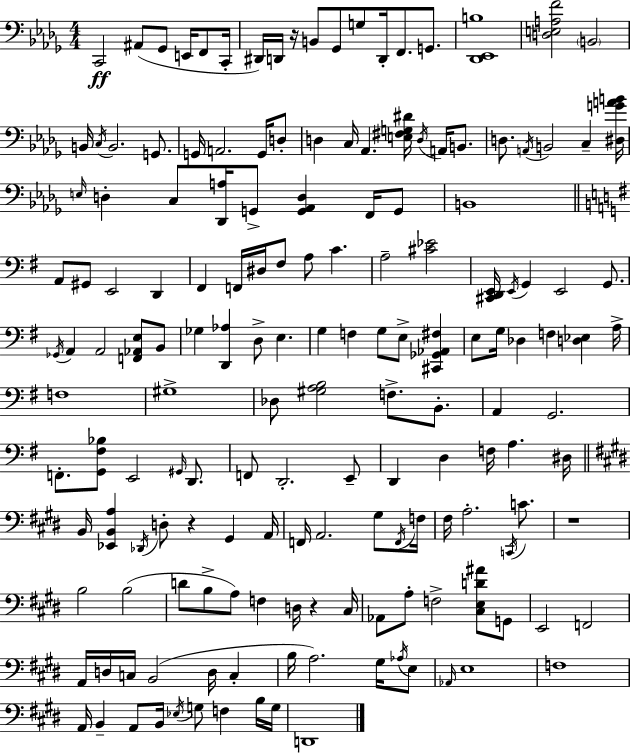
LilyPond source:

{
  \clef bass
  \numericTimeSignature
  \time 4/4
  \key bes \minor
  c,2\ff ais,8( ges,8 e,16 f,8 c,16-. | dis,16) d,16 r16 b,8 ges,8 g8 d,16-. f,8. g,8. | <des, ees, b>1 | <d e a f'>2 \parenthesize b,2 | \break b,16 \acciaccatura { c16 } b,2. g,8. | g,16 a,2. g,16 d8-. | d4 c16 aes,4. <e fis g dis'>16 \acciaccatura { d16 } a,16 b,8. | d8. \acciaccatura { a,16 } b,2 c4-- <dis g' a' b'>16 | \break \grace { e16 } d4-. c8 <des, a>16 g,8-> <g, aes, d>4 f,16 g,8 | b,1 | \bar "||" \break \key g \major a,8 gis,8 e,2 d,4 | fis,4 f,16 dis16 fis8 a8 c'4. | a2-- <cis' ees'>2 | <cis, d, e,>16 \acciaccatura { e,16 } g,4 e,2 g,8. | \break \acciaccatura { ges,16 } a,4 a,2 <f, aes, e>8 b,8 | ges4 <d, aes>4 d8-> e4. | g4 f4 g8 e8-> <cis, ges, aes, fis>4 | e8 g16 des4 f4 <d ees>4 a16-> | \break f1 | gis1-> | des8 <gis a b>2 f8.-> b,8.-. | a,4 g,2. | \break f,8.-. <g, fis bes>8 e,2 \grace { gis,16 } d,8. | f,8 d,2.-. e,8-- | d,4 d4 f16 a4. dis16 | \bar "||" \break \key e \major b,16 <ees, b, a>4 \acciaccatura { des,16 } d8-. r4 gis,4 a,16 | f,16 a,2. gis8 \acciaccatura { f,16 } f16 | fis16 a2.-. \acciaccatura { c,16 } c'8. | r1 | \break b2 b2( | d'8 b8-> a8) f4 d16 r4 cis16 | aes,8 a8-. f2-> <cis e d' ais'>8 g,8 | e,2 f,2 | \break a,16 d16 c16 b,2( d16 c4-. | b16 a2.) gis16 \acciaccatura { aes16 } e8 | \grace { aes,16 } e1 | f1 | \break a,16 b,4-- a,8 b,16 \acciaccatura { ees16 } g8 f4 b16 g16 | d,1 | \bar "|."
}